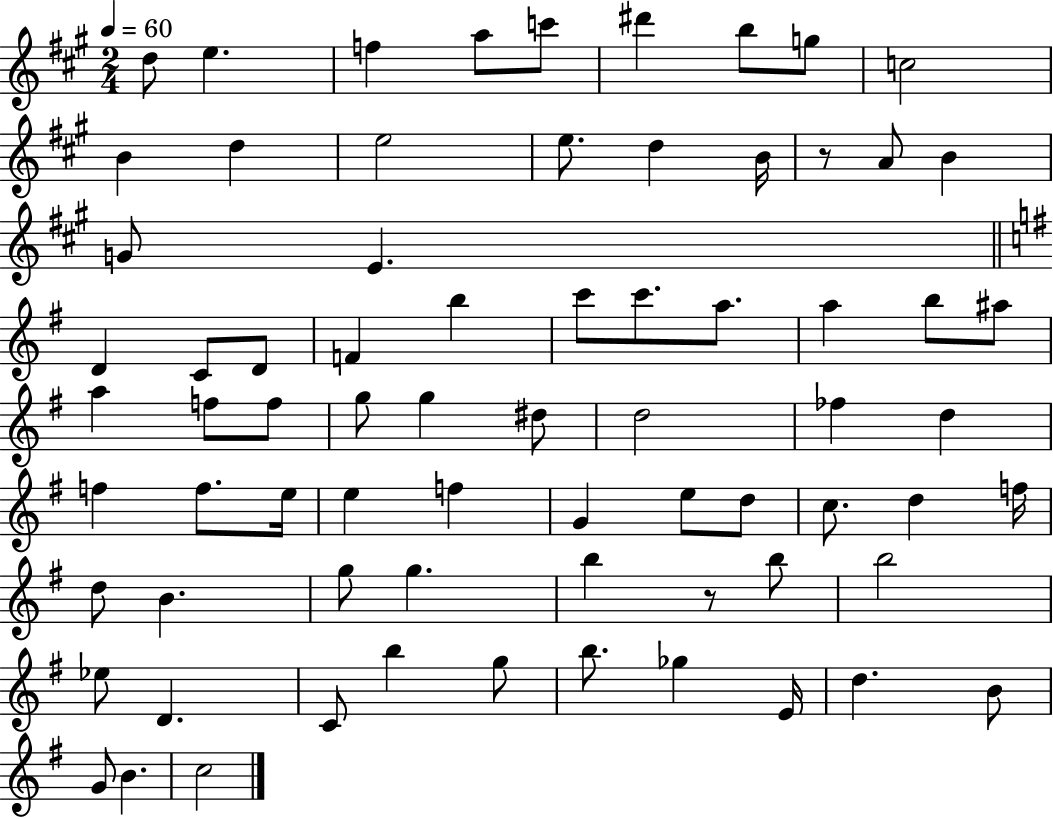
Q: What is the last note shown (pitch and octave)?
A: C5